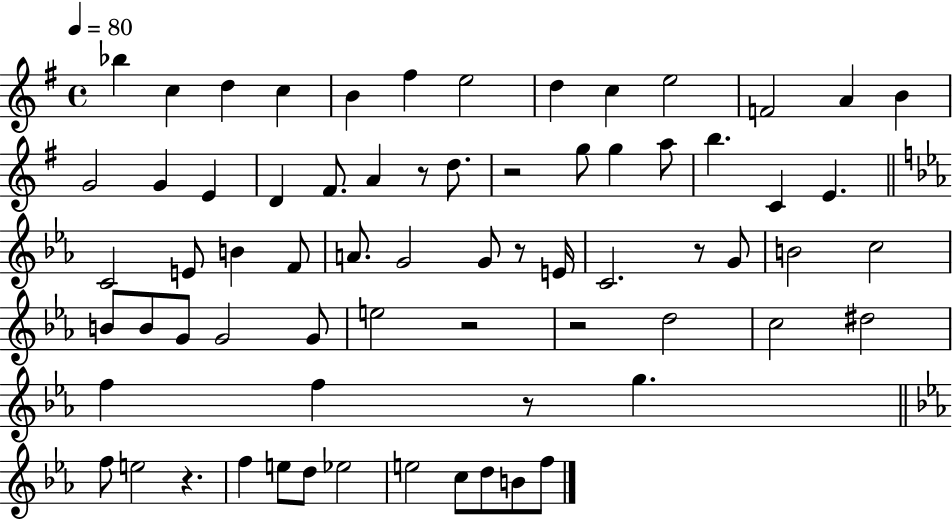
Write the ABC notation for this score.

X:1
T:
M:C
L:1/8
Q:1/4=80
K:G
_b2 c2 d2 c2 | B2 f2 e4 | d2 c2 e4 | =F4 A2 B2 |
G4 G2 E2 | D2 F3/2 A2 z d3/2 | z4 g g2 a | b3 C2 E3 ||
K:Eb
C4 =E =B2 F | =A3/2 G4 G z =E/2 | C6 z G | =B4 c4 |
=B =B G G4 G | =e4 z4 | z4 d4 | c4 ^d4 |
f2 f2 z g3 ||
K:Cm
f =e4 z3 | f2 =e d _e4 | =e4 c d =B f |]